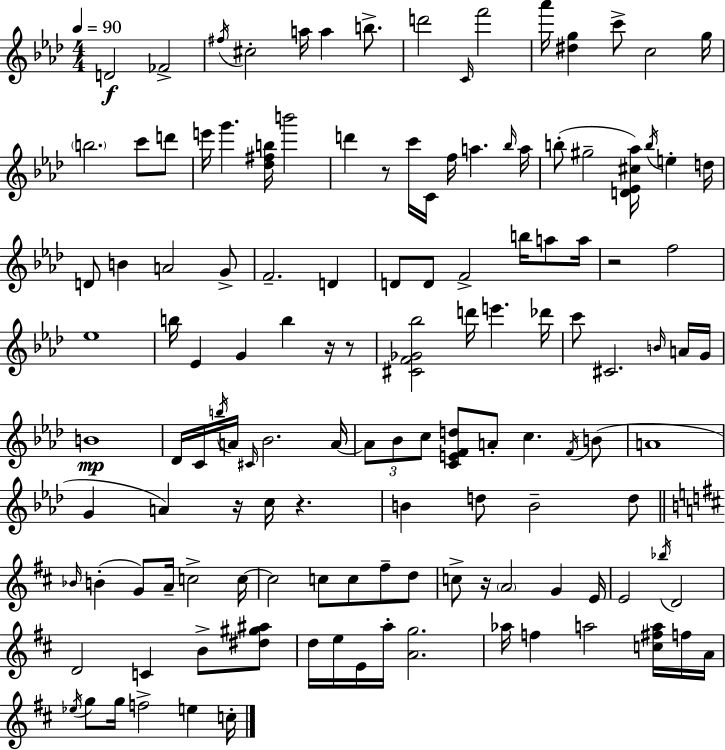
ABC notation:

X:1
T:
M:4/4
L:1/8
Q:1/4=90
K:Ab
!f!=D4 !accent!_F4 | {/^f/2} .^c4 =a/2 =a2 !accent!=b3/2 | =d'4 {C/2} f'4 | a'/2 [^dg]2 !accent!c' c4 g/2 |
=b6 c' =d' | =e'/2 g'3 [d^f=b]/2 =b'4 | =d'2 z c'/2 C/2 f/2 =a3 {b/2} =a/2 | (.=b !tenuto!^g4 [=DE^ca]/2) {/=b/2} .=e2 =d/2 |
=D =B2 =A4 !accent!G | !tenuto!F6 =D2 | =D =D !accent!F4 =b/2 =a =a/2 | z4 f4 |
e8 | =b/2 E2 G2 =b2 z/2 z | [^CF_Gb]4 =d'/2 =e'3 _d'/2 | c' ^C6 {=B/2} =A/2 G/2 |
!mp!=B8 | D/2 C/2 {/=b/2} =A/2 {^C/2} _B6 =A/2- | (3=A B c [C=EF=d] .=A c3 {/F/2} (=B | =A8 |
G2 =A2) z/2 c/2 z3 | =B2 =d !tenuto!=B4 =d ||
K:Bm
{_B/2} (.=B2 G) !tenuto!A/2 !accent!=c4 =c/2- | =c4 =c =c !tenuto!f d | !accent!=c z/2 A4 G2 E/2 | E4 {/_b/2} D4 |
D4 =C2 !accent!B [^d^g^a] | d/2 e/2 E/2 .a/2 [Ag]6 | _a/2 =f2 =a4 [=c^f=a]/2 =f/2 =A/2 | {/_e/2} g g/2 !accent!=f4 =e2 .=c/2 |]